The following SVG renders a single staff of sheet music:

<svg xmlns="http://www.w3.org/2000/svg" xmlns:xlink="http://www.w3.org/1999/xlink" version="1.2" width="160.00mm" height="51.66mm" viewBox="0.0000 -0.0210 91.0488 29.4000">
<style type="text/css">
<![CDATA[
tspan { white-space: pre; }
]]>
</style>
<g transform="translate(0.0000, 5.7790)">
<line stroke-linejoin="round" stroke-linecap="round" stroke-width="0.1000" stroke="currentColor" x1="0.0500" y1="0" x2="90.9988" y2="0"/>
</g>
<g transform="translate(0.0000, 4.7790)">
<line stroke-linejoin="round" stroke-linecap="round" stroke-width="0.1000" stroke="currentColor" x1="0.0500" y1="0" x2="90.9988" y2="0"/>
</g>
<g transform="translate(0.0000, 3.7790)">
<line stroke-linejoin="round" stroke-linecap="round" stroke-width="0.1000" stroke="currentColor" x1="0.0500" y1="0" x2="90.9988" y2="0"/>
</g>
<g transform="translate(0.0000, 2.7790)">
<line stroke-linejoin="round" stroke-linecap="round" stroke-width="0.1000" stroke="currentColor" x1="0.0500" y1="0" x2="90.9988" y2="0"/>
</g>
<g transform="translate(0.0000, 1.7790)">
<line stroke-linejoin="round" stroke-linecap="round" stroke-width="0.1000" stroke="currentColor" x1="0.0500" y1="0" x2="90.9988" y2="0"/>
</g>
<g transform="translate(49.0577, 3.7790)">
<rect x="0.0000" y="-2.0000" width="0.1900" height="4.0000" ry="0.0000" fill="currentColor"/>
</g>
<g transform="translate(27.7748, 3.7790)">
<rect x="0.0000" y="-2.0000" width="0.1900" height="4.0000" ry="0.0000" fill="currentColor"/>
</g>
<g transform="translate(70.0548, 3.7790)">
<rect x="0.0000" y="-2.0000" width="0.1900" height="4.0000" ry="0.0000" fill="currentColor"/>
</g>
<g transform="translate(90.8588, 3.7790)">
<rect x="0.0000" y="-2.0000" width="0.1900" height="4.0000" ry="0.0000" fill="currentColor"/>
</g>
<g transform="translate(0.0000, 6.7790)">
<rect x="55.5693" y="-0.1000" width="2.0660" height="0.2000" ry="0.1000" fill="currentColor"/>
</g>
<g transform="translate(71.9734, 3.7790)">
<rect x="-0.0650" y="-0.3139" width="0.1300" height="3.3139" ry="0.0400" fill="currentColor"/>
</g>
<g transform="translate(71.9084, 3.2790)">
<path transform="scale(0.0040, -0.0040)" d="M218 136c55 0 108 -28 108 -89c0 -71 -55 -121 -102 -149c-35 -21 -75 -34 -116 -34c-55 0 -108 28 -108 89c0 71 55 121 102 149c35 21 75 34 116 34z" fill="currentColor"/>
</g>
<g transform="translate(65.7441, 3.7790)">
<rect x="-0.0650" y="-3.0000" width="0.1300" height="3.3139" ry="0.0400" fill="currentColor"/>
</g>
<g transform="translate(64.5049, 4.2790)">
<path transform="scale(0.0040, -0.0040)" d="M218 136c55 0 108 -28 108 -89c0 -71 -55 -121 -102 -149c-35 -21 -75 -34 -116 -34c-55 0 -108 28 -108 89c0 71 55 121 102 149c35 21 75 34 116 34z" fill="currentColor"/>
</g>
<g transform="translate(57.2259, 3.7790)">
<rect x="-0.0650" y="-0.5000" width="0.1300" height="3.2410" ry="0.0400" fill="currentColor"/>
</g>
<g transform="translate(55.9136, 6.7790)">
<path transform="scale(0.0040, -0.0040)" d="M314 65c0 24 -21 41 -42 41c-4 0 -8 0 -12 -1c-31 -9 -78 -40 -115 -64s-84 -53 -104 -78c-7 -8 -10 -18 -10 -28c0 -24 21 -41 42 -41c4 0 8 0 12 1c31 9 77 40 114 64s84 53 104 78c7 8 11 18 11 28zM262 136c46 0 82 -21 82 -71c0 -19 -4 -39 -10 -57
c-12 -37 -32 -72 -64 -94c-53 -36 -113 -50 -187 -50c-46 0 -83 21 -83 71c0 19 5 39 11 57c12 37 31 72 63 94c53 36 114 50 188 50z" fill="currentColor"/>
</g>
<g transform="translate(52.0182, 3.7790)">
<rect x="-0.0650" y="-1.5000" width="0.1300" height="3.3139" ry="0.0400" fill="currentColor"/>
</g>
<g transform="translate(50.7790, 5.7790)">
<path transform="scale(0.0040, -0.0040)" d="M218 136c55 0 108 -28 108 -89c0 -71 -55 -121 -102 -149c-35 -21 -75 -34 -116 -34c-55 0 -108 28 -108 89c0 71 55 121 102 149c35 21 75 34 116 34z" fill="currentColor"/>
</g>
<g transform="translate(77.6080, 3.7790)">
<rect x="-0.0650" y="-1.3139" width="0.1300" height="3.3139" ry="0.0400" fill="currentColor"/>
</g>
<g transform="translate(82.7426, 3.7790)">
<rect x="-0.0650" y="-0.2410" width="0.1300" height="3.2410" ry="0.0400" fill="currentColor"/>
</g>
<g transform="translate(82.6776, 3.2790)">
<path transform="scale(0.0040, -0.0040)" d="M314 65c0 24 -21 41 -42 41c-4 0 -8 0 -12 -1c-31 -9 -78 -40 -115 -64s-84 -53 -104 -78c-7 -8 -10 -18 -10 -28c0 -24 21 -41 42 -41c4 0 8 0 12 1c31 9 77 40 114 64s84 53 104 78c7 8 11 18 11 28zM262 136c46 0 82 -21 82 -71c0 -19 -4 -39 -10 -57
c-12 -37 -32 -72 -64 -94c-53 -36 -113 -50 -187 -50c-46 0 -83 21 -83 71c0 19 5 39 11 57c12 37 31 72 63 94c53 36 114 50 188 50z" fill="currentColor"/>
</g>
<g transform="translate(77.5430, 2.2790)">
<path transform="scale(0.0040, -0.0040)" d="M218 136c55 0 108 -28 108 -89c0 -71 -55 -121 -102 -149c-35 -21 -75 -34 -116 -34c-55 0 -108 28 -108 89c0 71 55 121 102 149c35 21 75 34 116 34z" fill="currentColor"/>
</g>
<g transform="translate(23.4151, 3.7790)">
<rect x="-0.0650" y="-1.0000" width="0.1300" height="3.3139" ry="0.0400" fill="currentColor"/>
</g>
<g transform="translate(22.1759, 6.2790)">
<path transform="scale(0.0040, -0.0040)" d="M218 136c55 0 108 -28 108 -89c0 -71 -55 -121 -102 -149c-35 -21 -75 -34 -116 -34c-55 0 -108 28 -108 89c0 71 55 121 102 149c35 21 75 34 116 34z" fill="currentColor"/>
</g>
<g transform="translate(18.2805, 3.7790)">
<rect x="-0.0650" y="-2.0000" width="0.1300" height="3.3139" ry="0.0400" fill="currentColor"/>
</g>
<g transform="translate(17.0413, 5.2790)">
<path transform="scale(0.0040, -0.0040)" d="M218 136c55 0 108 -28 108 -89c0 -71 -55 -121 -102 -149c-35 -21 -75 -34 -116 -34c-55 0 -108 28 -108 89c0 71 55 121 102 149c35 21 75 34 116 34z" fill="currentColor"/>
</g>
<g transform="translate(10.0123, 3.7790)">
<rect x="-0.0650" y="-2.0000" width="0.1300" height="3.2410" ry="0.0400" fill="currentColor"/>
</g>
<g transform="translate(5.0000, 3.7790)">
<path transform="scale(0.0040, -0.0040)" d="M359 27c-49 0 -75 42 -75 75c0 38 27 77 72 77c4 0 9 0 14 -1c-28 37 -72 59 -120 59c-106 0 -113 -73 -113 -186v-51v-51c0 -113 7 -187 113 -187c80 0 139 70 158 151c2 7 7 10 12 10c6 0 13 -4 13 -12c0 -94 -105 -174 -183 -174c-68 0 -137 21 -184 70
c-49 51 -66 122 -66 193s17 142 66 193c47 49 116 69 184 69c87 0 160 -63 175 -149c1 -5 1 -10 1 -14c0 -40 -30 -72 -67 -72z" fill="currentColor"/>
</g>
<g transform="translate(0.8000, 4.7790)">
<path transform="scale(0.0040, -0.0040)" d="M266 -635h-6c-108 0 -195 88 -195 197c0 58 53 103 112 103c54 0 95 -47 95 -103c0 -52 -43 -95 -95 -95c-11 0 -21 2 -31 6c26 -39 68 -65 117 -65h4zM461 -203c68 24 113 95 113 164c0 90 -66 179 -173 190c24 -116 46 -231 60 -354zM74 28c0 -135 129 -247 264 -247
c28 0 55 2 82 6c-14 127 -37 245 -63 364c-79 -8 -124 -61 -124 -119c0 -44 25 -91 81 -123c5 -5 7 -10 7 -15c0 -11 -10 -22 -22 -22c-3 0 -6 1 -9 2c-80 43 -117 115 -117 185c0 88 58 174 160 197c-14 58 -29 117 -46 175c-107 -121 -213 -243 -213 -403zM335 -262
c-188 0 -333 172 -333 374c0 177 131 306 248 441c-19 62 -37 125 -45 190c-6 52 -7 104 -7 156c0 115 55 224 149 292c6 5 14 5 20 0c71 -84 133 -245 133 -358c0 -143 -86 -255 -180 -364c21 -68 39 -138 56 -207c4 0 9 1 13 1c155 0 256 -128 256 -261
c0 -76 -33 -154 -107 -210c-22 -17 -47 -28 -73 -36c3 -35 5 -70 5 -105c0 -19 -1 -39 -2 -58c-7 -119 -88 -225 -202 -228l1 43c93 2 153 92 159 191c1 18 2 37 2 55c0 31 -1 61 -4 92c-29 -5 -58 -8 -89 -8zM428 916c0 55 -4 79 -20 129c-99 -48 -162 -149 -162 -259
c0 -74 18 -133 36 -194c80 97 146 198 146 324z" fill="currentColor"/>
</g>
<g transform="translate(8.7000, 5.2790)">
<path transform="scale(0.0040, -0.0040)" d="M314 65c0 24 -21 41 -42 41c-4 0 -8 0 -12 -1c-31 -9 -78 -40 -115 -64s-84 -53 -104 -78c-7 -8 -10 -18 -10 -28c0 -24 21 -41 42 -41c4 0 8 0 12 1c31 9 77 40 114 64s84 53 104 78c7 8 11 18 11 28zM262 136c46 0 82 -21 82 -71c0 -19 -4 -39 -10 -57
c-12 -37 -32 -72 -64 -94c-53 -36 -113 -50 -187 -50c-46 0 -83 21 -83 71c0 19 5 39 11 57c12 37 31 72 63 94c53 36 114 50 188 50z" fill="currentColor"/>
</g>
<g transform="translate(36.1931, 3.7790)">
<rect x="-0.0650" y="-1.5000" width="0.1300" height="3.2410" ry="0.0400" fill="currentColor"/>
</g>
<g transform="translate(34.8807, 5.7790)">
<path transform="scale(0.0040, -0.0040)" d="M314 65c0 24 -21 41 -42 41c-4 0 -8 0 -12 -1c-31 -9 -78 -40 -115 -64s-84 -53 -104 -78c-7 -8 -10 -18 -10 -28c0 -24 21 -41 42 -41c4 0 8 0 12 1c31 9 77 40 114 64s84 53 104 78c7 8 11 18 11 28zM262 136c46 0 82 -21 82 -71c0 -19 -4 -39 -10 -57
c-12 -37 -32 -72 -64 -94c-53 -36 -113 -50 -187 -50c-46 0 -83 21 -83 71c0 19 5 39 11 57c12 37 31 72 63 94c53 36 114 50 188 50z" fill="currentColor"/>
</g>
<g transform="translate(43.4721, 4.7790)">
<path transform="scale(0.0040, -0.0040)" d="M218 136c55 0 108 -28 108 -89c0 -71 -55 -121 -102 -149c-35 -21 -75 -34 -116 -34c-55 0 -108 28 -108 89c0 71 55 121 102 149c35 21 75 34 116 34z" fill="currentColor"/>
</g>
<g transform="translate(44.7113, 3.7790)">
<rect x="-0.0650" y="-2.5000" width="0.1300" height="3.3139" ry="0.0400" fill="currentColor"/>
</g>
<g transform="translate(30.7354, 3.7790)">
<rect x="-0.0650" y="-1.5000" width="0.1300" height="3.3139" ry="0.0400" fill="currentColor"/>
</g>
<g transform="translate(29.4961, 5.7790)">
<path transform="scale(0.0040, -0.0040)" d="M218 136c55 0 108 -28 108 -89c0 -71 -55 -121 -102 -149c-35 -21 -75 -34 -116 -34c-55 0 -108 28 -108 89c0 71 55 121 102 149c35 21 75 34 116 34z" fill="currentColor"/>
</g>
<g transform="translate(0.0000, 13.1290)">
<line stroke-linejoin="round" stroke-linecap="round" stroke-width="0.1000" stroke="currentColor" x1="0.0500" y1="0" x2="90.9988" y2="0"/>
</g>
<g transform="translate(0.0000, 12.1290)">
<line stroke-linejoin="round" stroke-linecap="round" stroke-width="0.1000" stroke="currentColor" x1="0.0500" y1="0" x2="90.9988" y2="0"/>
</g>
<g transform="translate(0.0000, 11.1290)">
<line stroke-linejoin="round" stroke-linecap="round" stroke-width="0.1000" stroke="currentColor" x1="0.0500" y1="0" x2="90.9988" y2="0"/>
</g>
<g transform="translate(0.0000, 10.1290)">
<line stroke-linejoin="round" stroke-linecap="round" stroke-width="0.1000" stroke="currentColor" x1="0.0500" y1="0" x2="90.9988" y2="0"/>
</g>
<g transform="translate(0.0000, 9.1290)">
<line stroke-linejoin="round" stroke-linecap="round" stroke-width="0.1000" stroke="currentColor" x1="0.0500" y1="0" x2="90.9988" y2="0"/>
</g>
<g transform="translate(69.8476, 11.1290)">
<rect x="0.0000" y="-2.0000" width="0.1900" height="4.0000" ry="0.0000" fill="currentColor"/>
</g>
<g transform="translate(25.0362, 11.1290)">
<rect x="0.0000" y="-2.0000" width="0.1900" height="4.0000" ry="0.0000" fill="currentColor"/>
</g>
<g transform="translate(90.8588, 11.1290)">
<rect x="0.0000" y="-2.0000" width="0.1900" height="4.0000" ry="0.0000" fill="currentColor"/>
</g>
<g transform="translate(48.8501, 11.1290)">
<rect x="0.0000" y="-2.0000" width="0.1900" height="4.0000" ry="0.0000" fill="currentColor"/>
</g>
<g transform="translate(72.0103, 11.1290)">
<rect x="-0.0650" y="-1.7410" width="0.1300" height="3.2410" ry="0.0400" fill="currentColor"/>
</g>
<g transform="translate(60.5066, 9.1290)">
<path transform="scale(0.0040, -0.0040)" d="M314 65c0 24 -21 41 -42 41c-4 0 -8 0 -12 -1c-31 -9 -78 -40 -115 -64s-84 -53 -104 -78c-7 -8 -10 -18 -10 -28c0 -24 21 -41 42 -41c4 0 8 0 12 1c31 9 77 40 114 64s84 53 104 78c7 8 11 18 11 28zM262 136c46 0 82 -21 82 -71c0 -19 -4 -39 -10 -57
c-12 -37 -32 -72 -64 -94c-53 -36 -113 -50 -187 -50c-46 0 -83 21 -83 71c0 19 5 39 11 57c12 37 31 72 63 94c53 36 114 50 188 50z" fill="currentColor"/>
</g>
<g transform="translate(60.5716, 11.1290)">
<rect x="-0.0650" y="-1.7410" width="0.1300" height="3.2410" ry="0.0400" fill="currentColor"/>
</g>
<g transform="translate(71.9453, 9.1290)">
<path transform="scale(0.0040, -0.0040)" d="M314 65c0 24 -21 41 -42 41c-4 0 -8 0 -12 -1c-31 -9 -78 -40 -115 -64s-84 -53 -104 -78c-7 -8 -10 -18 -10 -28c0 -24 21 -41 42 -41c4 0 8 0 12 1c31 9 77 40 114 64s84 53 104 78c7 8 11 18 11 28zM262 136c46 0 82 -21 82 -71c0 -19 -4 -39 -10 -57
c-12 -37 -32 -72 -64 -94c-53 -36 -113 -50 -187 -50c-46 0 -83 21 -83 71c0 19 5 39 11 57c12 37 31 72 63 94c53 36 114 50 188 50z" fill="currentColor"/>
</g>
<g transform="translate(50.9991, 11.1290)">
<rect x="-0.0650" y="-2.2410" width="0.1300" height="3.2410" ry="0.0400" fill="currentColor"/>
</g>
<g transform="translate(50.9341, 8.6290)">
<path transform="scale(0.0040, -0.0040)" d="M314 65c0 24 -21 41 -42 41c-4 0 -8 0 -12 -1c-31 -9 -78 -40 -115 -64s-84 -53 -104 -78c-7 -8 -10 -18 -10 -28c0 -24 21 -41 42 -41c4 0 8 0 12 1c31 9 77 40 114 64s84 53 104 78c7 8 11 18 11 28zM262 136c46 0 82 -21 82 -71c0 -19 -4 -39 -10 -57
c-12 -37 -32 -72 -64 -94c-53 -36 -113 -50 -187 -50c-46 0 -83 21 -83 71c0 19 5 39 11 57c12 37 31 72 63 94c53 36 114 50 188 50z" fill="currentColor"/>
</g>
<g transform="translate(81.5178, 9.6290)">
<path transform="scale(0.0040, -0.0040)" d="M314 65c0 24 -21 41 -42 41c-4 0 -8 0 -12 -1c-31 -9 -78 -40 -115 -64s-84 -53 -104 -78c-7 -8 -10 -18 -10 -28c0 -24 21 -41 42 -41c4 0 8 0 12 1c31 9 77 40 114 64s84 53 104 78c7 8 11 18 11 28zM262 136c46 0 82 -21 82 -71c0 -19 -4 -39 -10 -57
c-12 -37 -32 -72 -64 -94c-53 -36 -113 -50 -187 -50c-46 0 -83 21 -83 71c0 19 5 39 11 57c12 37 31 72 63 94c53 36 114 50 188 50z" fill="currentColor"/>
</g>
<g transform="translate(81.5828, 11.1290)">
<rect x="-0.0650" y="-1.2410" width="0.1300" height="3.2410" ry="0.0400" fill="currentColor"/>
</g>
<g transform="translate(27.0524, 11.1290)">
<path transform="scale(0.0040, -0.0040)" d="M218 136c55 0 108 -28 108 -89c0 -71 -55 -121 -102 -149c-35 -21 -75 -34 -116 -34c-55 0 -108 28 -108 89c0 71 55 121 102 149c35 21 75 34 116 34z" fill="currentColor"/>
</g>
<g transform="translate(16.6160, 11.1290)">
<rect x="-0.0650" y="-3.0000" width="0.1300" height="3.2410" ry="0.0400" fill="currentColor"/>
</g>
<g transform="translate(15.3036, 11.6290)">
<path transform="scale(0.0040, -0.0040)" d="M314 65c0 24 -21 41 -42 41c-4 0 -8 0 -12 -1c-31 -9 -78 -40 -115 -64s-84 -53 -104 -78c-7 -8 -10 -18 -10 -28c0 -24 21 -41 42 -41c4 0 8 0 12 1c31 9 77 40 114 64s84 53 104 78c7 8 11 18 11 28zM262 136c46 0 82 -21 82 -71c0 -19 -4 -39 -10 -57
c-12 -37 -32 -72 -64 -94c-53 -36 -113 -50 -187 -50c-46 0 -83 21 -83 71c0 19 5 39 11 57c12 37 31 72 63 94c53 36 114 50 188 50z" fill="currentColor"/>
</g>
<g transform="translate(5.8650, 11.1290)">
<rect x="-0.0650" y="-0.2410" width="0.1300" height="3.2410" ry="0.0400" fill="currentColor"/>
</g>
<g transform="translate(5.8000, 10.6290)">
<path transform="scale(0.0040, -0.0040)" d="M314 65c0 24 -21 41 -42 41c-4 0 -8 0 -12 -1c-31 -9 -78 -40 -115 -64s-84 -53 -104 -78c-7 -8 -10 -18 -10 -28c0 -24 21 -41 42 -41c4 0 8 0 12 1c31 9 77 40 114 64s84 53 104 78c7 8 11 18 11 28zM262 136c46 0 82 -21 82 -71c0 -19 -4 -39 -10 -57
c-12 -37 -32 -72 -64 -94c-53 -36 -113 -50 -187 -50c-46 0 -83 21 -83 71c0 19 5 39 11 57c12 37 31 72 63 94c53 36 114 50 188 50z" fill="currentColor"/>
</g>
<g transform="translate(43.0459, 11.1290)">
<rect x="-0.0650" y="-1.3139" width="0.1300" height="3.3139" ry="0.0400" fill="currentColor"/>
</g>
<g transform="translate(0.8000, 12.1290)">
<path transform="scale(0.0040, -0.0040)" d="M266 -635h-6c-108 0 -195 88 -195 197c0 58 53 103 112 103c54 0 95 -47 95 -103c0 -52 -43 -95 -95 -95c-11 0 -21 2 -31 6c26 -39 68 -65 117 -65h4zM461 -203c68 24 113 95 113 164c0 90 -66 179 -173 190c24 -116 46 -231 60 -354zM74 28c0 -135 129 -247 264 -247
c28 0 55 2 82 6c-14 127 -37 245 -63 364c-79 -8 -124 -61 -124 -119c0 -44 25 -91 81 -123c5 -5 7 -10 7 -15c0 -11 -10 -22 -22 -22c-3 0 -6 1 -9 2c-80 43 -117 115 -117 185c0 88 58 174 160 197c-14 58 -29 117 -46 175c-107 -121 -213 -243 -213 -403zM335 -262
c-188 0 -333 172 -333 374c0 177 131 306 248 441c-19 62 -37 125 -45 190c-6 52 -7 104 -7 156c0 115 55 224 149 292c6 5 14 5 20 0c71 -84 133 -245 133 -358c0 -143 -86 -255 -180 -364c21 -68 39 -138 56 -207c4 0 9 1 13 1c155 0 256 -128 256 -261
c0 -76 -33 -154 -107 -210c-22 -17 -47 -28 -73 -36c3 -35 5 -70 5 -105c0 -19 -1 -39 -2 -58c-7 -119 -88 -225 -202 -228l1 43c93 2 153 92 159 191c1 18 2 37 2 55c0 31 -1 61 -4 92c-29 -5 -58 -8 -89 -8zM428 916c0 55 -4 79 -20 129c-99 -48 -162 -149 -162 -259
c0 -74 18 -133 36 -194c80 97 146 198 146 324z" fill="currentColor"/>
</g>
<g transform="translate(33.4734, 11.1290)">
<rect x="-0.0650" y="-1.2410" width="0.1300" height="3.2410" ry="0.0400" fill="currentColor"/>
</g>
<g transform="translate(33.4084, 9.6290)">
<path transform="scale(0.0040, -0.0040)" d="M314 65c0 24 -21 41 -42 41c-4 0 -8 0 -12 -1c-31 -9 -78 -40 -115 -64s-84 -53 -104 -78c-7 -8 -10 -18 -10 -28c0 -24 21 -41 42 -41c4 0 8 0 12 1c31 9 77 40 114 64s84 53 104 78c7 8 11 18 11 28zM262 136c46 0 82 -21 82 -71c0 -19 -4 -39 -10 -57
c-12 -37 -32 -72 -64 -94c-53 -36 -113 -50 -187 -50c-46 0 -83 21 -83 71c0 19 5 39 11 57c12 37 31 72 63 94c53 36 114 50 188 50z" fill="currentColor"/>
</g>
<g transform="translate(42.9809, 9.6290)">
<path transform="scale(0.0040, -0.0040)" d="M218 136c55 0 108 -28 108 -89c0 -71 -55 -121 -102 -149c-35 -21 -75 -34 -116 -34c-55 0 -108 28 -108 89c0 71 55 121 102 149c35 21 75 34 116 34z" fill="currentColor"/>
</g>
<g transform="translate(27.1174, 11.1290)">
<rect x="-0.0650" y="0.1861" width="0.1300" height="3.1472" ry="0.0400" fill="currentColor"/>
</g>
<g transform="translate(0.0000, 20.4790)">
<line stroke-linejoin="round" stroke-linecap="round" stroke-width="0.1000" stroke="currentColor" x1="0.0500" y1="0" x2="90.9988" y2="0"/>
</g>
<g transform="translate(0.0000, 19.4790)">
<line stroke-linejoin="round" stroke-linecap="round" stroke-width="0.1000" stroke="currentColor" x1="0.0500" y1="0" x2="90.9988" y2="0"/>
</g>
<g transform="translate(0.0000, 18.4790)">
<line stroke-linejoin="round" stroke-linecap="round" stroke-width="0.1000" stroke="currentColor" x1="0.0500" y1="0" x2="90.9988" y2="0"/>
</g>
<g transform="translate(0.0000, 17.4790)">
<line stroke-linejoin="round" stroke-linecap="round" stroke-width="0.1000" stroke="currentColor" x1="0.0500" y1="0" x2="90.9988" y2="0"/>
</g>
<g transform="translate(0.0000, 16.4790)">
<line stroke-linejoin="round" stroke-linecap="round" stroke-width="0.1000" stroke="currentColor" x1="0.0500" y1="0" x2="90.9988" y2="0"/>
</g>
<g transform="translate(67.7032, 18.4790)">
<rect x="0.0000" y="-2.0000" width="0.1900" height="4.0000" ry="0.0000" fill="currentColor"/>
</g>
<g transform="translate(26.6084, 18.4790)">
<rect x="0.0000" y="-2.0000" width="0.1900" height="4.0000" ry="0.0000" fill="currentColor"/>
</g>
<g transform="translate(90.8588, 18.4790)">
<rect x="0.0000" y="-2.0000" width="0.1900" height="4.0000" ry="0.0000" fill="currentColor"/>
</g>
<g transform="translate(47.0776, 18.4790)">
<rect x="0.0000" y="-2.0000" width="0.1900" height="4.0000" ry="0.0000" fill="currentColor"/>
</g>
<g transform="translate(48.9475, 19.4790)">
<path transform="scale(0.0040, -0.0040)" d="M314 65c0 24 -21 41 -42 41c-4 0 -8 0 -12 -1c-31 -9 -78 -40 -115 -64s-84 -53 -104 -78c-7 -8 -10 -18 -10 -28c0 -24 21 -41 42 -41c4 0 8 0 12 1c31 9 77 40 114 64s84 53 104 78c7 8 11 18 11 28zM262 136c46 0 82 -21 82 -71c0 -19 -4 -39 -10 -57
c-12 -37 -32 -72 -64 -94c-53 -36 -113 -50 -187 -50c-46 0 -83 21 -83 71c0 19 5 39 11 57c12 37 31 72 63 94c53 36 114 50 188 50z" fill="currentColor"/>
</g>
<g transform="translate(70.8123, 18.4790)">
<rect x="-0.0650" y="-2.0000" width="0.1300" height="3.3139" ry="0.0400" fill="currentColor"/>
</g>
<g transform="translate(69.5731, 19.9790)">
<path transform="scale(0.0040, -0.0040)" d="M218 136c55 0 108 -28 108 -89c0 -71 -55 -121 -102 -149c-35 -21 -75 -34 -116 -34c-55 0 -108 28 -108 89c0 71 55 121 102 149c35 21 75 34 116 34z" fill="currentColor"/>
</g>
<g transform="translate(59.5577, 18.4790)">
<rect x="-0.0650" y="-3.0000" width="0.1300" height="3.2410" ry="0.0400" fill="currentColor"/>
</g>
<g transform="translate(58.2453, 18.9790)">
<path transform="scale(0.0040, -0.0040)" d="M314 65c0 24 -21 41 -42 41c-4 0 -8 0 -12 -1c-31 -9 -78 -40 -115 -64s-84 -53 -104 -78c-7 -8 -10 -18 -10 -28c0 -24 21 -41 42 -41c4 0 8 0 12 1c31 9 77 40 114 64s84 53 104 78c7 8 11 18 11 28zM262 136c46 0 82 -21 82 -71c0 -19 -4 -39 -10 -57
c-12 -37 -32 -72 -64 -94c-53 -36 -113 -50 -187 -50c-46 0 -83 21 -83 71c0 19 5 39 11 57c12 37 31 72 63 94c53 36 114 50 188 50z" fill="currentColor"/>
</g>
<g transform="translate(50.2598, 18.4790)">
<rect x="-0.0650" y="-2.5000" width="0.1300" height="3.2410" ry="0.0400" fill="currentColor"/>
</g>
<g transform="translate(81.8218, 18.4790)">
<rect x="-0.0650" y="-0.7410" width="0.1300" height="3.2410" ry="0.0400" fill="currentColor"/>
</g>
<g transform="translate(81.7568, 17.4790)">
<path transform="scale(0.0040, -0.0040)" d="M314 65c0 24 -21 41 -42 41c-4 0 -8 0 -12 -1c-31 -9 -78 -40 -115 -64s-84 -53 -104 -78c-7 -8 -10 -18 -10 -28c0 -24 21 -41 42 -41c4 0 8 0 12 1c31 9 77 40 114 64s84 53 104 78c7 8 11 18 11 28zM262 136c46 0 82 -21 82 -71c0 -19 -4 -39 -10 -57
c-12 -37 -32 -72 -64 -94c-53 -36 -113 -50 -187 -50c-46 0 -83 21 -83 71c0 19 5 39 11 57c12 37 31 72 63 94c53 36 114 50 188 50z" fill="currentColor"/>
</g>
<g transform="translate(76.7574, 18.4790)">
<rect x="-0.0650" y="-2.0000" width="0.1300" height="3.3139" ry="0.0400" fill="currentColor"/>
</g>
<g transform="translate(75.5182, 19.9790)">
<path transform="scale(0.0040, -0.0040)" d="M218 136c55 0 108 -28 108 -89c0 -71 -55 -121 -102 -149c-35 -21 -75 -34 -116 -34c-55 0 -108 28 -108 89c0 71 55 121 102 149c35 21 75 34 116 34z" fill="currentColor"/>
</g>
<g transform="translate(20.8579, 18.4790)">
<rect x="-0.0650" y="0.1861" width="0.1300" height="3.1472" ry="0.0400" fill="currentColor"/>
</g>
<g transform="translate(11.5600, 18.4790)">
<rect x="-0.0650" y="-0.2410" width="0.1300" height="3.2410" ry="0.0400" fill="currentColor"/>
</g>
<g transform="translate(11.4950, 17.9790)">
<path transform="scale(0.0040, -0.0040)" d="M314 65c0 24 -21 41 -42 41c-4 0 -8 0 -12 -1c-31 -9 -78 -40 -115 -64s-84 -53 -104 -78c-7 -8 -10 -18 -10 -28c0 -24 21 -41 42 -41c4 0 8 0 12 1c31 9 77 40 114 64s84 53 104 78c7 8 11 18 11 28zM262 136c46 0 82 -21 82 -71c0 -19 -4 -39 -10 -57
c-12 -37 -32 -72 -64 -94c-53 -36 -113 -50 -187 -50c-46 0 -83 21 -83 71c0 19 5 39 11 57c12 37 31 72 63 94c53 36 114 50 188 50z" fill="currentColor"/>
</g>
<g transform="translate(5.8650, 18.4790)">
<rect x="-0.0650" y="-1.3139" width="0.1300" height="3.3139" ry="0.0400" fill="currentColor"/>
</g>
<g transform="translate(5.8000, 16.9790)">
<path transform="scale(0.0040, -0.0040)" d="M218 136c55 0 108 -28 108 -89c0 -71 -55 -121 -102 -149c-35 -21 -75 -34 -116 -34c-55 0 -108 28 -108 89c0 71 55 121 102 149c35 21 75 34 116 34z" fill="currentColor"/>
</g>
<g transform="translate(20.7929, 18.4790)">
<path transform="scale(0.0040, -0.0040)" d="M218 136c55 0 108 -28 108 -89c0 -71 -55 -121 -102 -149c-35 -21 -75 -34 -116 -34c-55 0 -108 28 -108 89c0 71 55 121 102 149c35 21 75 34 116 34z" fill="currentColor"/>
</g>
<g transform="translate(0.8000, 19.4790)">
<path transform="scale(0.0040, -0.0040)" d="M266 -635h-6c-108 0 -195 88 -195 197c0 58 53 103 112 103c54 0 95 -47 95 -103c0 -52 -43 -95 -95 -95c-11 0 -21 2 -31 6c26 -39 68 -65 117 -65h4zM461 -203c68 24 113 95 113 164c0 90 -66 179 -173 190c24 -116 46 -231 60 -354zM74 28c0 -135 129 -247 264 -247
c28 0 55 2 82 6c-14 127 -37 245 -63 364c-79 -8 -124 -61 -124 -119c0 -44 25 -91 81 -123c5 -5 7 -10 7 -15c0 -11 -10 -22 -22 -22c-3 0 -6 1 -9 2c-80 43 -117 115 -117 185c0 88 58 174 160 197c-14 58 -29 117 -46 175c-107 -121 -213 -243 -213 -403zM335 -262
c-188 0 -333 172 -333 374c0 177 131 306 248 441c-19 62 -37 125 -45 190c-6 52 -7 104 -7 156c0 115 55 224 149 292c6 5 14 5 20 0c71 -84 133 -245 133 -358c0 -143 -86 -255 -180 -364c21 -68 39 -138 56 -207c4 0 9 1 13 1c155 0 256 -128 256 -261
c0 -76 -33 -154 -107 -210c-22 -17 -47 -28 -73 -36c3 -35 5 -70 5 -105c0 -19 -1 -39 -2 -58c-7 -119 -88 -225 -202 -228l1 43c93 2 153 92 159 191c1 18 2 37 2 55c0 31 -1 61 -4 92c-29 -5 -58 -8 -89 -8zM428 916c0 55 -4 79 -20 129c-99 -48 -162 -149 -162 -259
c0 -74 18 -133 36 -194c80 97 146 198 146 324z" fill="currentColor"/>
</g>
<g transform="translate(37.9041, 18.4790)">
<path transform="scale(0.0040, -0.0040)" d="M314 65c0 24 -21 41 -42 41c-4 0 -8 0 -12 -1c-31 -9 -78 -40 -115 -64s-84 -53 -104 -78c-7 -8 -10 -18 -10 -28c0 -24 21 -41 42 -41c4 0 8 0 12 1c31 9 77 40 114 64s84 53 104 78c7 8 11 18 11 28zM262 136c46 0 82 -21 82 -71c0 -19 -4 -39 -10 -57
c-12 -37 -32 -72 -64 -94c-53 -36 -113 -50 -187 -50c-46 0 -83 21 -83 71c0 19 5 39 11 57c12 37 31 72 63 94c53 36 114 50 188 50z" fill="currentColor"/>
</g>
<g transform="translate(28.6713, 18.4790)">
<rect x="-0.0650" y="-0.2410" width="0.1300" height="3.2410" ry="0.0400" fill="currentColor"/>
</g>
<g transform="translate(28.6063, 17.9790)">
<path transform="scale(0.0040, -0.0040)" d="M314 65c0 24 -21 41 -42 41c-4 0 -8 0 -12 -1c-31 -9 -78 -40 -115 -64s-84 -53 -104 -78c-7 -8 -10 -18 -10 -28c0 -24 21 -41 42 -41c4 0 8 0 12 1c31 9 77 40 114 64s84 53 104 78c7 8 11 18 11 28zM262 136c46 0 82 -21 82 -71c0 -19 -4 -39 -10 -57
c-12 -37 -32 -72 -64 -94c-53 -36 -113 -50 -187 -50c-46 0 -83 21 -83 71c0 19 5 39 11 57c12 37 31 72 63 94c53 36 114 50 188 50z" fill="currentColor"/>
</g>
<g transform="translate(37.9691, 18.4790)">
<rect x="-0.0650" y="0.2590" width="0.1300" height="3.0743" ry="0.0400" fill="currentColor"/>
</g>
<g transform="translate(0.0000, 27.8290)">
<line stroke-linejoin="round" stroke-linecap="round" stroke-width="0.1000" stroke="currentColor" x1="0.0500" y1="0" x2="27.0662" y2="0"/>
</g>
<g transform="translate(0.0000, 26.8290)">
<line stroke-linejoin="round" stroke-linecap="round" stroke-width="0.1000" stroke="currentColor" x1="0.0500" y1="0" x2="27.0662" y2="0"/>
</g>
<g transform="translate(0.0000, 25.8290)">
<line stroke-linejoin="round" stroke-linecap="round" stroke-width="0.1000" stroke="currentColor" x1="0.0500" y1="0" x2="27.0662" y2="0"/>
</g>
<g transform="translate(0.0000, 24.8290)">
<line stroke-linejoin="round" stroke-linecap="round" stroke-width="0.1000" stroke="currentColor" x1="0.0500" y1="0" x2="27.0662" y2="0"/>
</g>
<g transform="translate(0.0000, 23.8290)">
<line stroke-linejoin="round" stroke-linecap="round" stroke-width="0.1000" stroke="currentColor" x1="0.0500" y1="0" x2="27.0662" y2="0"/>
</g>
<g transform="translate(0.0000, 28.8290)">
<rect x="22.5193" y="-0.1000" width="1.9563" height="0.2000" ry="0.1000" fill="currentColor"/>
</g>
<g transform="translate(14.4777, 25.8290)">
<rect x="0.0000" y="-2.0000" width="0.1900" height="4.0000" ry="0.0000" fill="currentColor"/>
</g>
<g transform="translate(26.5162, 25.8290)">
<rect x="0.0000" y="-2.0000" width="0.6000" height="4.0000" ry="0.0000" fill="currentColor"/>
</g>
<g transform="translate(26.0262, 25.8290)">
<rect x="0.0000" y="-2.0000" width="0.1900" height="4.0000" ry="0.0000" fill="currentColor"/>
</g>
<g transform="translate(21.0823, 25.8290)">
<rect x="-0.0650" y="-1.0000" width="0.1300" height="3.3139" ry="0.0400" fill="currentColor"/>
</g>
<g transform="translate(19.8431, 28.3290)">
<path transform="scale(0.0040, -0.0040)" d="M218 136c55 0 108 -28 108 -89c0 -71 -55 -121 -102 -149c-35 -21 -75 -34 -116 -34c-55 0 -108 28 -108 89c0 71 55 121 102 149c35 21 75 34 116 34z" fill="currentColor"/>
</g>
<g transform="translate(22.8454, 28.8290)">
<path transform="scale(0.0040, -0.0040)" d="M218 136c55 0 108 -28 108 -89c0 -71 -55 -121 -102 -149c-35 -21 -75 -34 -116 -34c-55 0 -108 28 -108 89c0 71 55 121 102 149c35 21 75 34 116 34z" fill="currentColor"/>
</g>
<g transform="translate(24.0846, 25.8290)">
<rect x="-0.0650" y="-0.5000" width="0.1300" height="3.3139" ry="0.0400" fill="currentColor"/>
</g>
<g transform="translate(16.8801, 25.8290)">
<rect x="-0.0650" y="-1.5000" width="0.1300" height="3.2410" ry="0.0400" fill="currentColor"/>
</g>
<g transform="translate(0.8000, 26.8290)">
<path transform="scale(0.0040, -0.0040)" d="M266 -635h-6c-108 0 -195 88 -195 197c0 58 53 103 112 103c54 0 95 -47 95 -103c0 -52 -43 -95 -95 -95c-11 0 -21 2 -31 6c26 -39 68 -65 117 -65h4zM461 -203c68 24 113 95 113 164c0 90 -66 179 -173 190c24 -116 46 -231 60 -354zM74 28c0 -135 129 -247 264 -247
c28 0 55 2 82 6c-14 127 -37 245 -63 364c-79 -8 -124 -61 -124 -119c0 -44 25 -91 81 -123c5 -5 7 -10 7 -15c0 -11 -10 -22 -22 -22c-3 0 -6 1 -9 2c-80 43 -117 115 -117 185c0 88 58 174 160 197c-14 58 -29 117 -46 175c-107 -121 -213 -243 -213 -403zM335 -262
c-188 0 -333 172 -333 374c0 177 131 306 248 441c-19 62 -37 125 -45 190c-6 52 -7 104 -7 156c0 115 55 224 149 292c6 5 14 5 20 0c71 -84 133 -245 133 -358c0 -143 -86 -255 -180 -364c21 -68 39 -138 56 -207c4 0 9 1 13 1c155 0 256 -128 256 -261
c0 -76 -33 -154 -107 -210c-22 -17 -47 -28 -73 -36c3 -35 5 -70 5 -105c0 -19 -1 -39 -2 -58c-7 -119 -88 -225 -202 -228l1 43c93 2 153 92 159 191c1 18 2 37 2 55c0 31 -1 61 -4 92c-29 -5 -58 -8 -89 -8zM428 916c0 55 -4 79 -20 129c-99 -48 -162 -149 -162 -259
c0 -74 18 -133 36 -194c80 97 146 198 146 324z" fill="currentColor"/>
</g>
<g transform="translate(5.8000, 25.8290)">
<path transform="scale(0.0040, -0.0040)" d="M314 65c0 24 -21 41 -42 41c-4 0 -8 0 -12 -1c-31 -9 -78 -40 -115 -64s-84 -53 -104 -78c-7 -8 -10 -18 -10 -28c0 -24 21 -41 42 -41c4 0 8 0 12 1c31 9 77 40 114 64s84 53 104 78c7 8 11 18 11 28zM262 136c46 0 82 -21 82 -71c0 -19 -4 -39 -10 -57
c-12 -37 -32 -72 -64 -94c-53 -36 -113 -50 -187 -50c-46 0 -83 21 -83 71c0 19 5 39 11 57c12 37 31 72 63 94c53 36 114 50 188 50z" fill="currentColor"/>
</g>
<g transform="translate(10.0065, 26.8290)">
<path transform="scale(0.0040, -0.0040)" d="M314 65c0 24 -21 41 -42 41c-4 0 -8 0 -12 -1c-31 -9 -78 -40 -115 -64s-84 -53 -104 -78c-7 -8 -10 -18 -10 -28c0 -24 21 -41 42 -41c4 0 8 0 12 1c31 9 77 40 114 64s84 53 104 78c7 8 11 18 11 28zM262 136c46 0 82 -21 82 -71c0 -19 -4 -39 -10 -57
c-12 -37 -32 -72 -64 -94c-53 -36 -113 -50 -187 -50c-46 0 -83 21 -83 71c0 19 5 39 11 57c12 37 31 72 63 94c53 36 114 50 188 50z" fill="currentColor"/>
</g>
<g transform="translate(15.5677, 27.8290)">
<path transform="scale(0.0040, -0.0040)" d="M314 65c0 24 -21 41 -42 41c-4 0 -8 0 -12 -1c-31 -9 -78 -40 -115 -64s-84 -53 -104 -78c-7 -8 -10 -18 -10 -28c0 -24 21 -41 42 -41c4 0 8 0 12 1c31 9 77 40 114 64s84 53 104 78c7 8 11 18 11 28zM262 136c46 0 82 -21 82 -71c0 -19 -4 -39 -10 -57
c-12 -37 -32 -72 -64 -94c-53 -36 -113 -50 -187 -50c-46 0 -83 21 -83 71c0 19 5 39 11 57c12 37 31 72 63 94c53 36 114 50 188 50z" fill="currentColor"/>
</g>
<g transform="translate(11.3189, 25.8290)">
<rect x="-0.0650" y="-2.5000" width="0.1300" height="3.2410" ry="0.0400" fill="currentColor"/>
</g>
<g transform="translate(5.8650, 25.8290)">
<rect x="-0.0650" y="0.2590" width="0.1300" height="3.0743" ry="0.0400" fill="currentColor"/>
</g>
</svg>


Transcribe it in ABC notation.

X:1
T:
M:C
L:1/8
K:C
F4 F2 D2 | E2 E4 G2 | E2 C4 A2 | c2 e2 c4 |
c4 A4 | B2 e4 e2 | g4 f4 | f4 e4 |
e2 c4 B2 | c4 B4 | G4 A4 | F2 F2 d4 |
B4 G4 | E4 D2 C2 |]